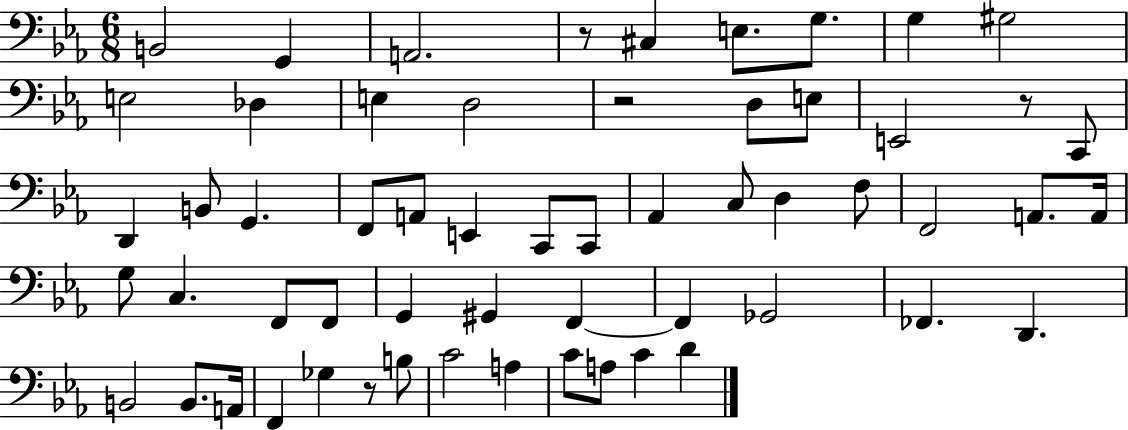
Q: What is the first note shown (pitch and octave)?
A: B2